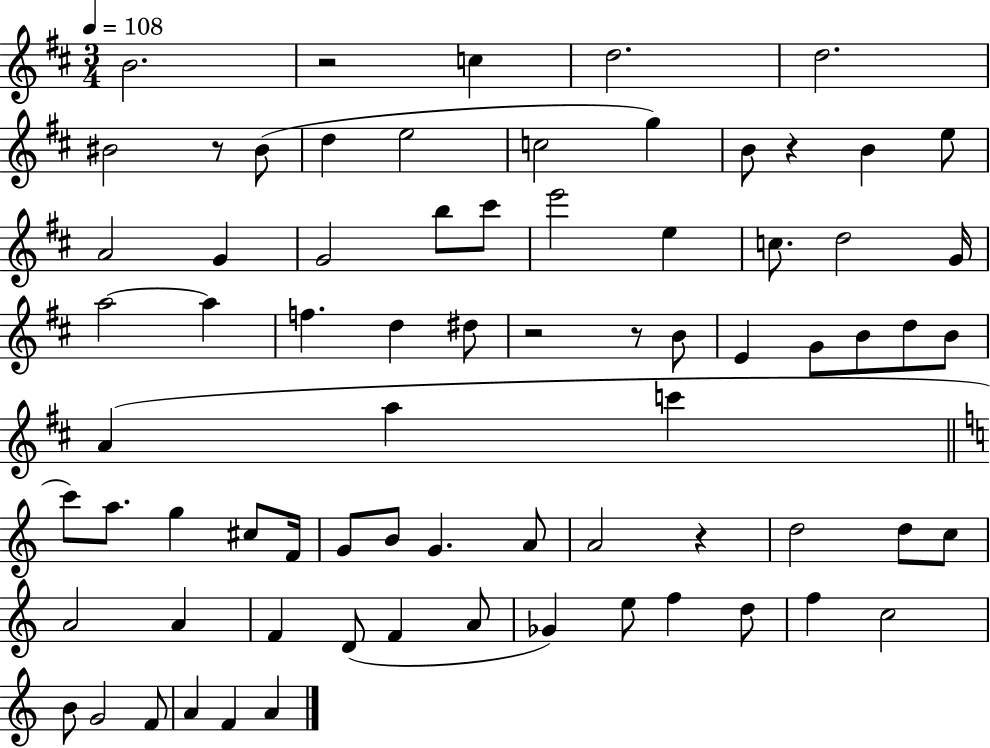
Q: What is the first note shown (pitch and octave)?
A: B4